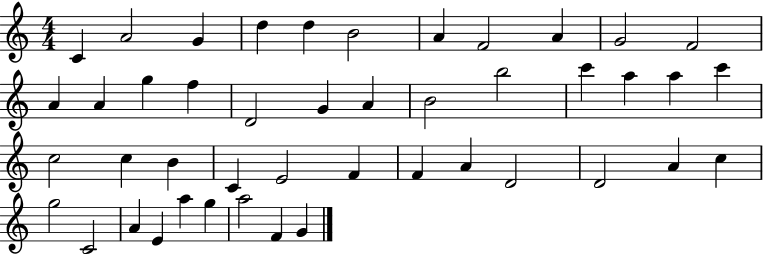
C4/q A4/h G4/q D5/q D5/q B4/h A4/q F4/h A4/q G4/h F4/h A4/q A4/q G5/q F5/q D4/h G4/q A4/q B4/h B5/h C6/q A5/q A5/q C6/q C5/h C5/q B4/q C4/q E4/h F4/q F4/q A4/q D4/h D4/h A4/q C5/q G5/h C4/h A4/q E4/q A5/q G5/q A5/h F4/q G4/q